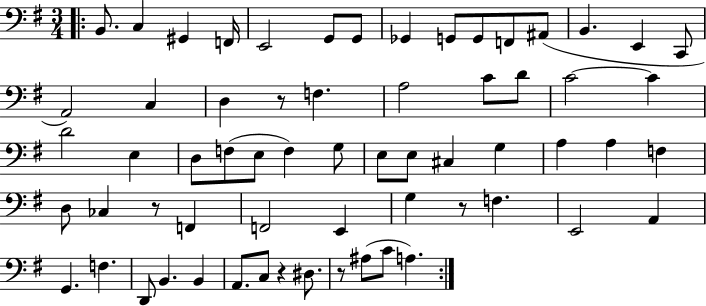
B2/e. C3/q G#2/q F2/s E2/h G2/e G2/e Gb2/q G2/e G2/e F2/e A#2/e B2/q. E2/q C2/e A2/h C3/q D3/q R/e F3/q. A3/h C4/e D4/e C4/h C4/q D4/h E3/q D3/e F3/e E3/e F3/q G3/e E3/e E3/e C#3/q G3/q A3/q A3/q F3/q D3/e Cb3/q R/e F2/q F2/h E2/q G3/q R/e F3/q. E2/h A2/q G2/q. F3/q. D2/e B2/q. B2/q A2/e. C3/e R/q D#3/e. R/e A#3/e C4/e A3/q.